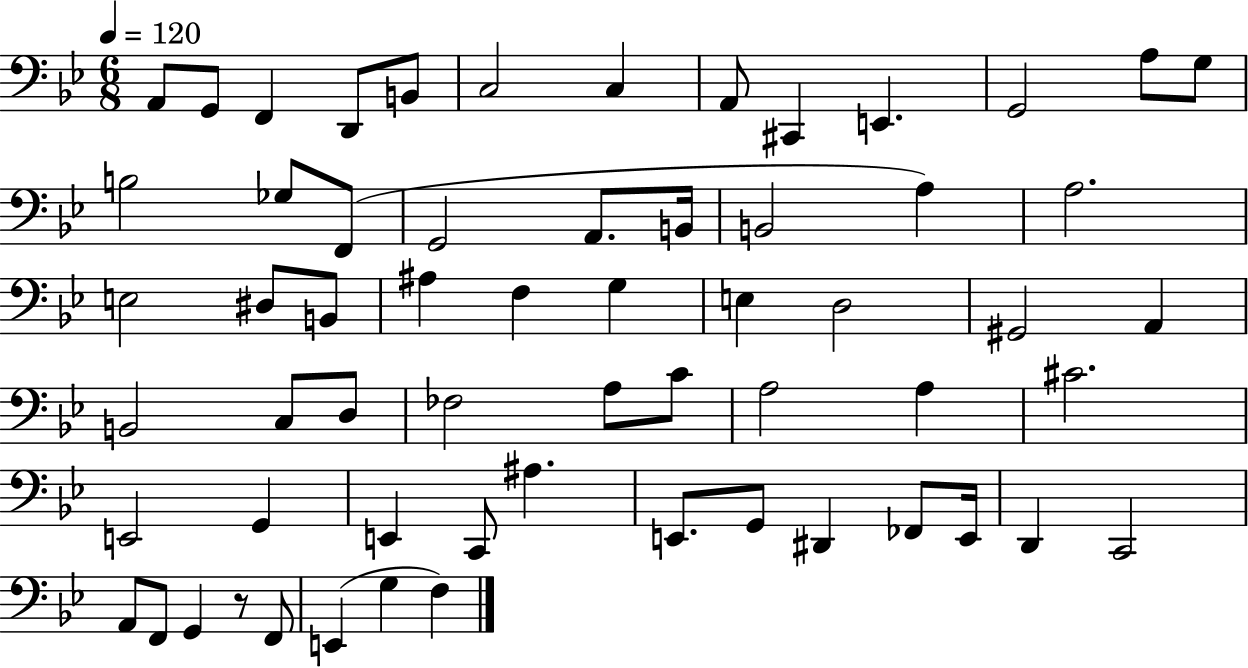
A2/e G2/e F2/q D2/e B2/e C3/h C3/q A2/e C#2/q E2/q. G2/h A3/e G3/e B3/h Gb3/e F2/e G2/h A2/e. B2/s B2/h A3/q A3/h. E3/h D#3/e B2/e A#3/q F3/q G3/q E3/q D3/h G#2/h A2/q B2/h C3/e D3/e Fb3/h A3/e C4/e A3/h A3/q C#4/h. E2/h G2/q E2/q C2/e A#3/q. E2/e. G2/e D#2/q Fb2/e E2/s D2/q C2/h A2/e F2/e G2/q R/e F2/e E2/q G3/q F3/q